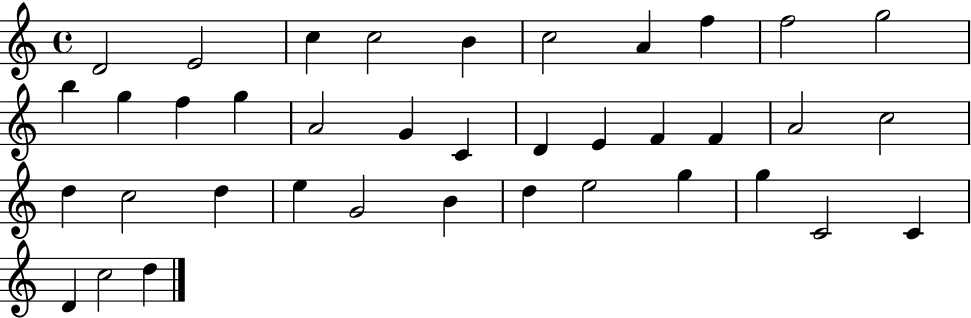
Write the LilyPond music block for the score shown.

{
  \clef treble
  \time 4/4
  \defaultTimeSignature
  \key c \major
  d'2 e'2 | c''4 c''2 b'4 | c''2 a'4 f''4 | f''2 g''2 | \break b''4 g''4 f''4 g''4 | a'2 g'4 c'4 | d'4 e'4 f'4 f'4 | a'2 c''2 | \break d''4 c''2 d''4 | e''4 g'2 b'4 | d''4 e''2 g''4 | g''4 c'2 c'4 | \break d'4 c''2 d''4 | \bar "|."
}